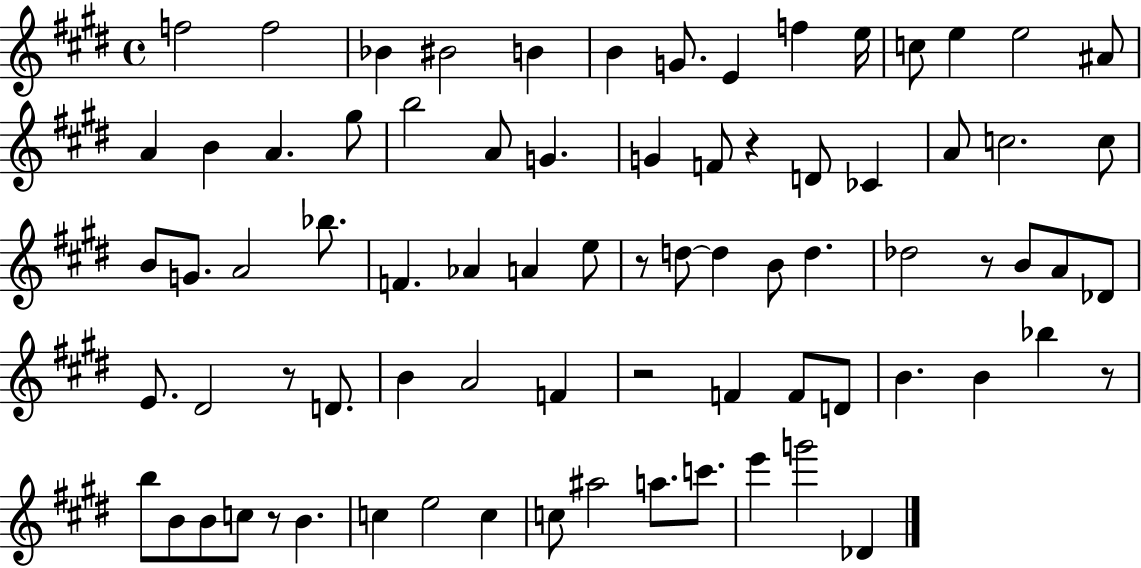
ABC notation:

X:1
T:
M:C
L:1/8
K:E
=f4 =f4 | _B2 ^B4 =B2 | B2 =G3/2 E2 =f2 e/2 | =c e2 e4 ^A |
A2 B2 A3 g | b4 A =G3 | =G2 =F z2 =D _C2 | A =c6 =c |
B =G3/2 A4 _b3/2 | =F3 _A2 =A2 e | z =d- =d2 B =d3 | _d4 z B A _D |
E3/2 D4 z =D3/2 | B2 A4 =F2 | z4 =F2 =F =D | B3 B2 _b2 z |
b B B =c z B3 | =c2 e4 =c2 | =c ^a4 =a3/2 =c'3/2 | e'2 =g'4 _D2 |]